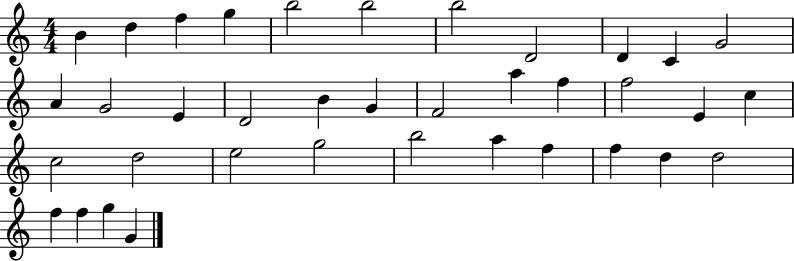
B4/q D5/q F5/q G5/q B5/h B5/h B5/h D4/h D4/q C4/q G4/h A4/q G4/h E4/q D4/h B4/q G4/q F4/h A5/q F5/q F5/h E4/q C5/q C5/h D5/h E5/h G5/h B5/h A5/q F5/q F5/q D5/q D5/h F5/q F5/q G5/q G4/q